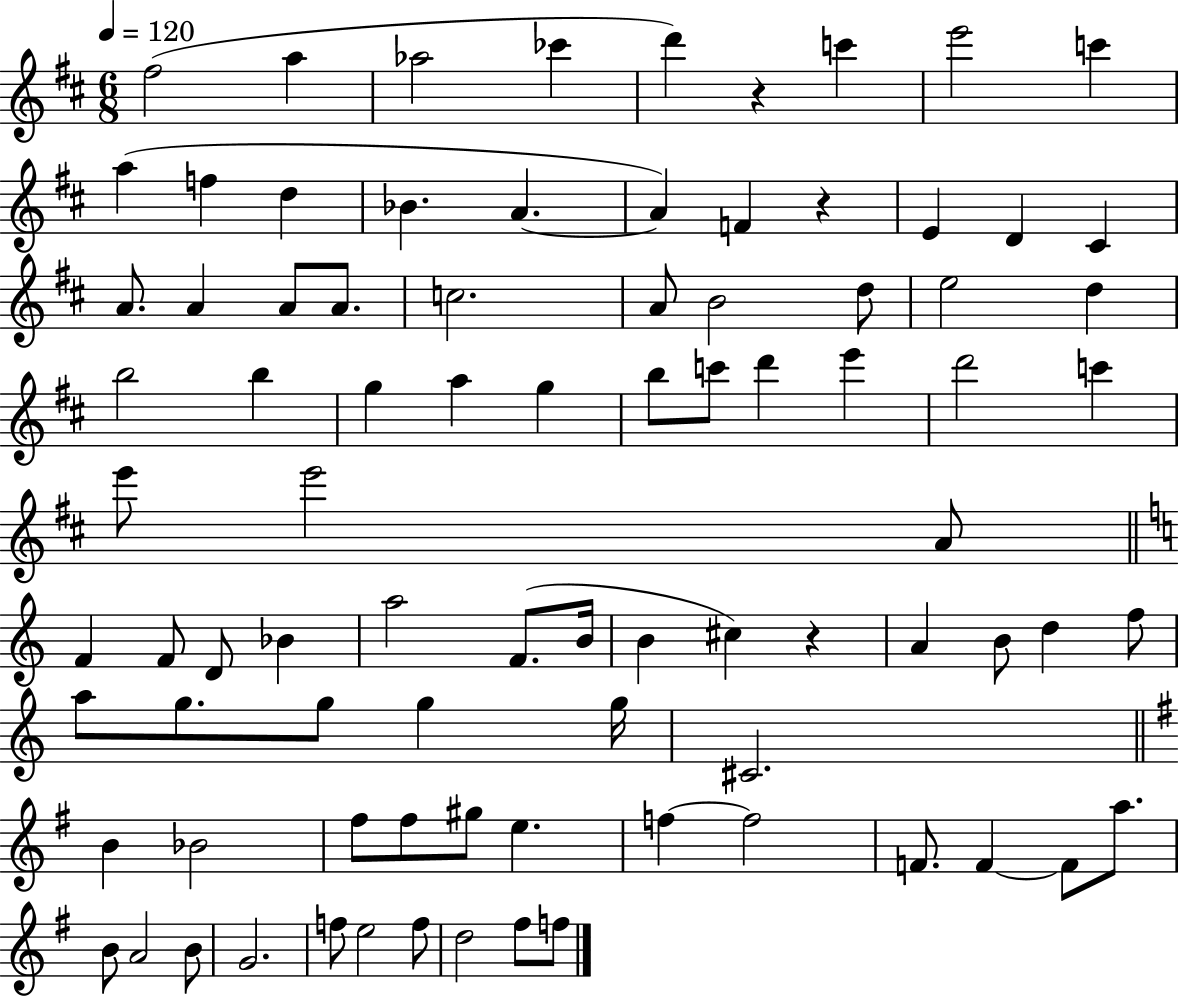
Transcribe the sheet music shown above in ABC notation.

X:1
T:
M:6/8
L:1/8
Q:1/4=120
K:D
(f4 a2 | _a4 _c'2 | d'2) z2 =c'2 | e'4 =c'2 |
(a2 =f2 d2 | _B3 A3- | A2) =F2 z2 | E2 D2 C2 |
A3/2 A2 A A3/2 | =c6 | A B4 d | e4 d2 |
b4 b2 | g2 a2 g2 | b =c' d'2 e'2 | d'4 =c'2 |
e' e'4 A ||
K:Am
F2 F D _B2 | a4 (F3/2 B/2 | B2 ^c2) z2 | A2 B d2 f |
a g3/2 g g2 g/2 | ^C6 ||
K:G
B2 _B4 | f f ^g e3 | =f2- =f4 | =F3/2 =F2- =F a3/2 |
B A4 B | G6 | =f e4 =f | d4 f =f |]